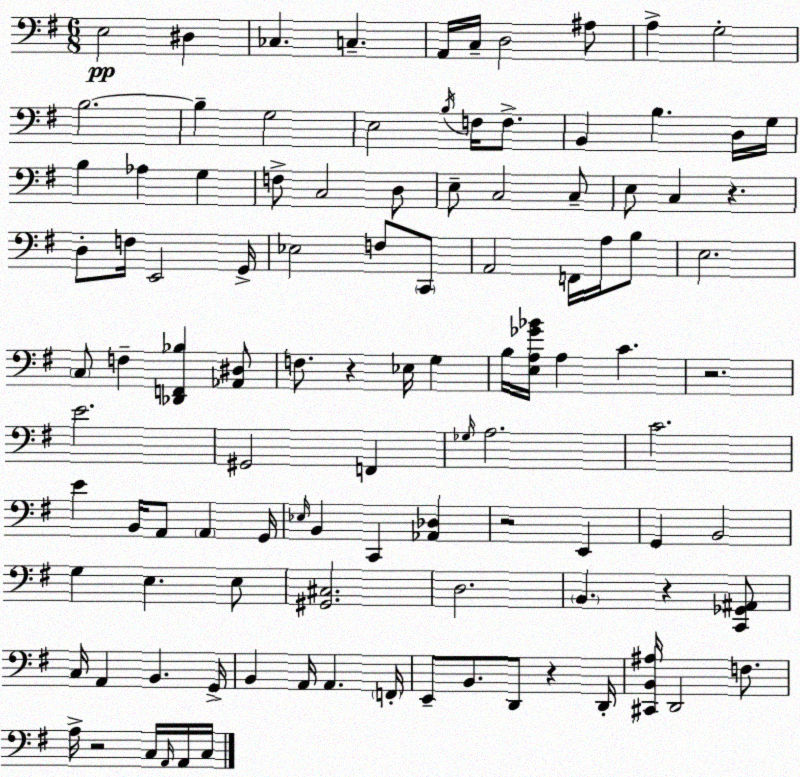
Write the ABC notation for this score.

X:1
T:
M:6/8
L:1/8
K:G clef=bass
!pp!E,4 ^D,2 | _C,3 !tenuto!=C,3 | A,,/2 !tenuto!C,/2 D,4 ^A, | !accent!A,2 .G,4 |
B,6- | !tenuto!B,2 G,4 | E,4 {/B,/2} =F,/2 !accent!=F,3/2 | B,,2 B,3 D,/2 G,/2 |
B,2 _A,2 G,2 | !accent!=F, C,4 D, | !tenuto!E, C,4 !tenuto!C, | E, C,2 z3 |
.D, =F,/2 E,,4 !accent!G,,/2 | _E,4 =F, C,, | A,,4 =F,,/2 A,/2 B, | E,6 |
C, !tenuto!=F,2 [_D,,=F,,_B,]2 [_A,,^D,] | =F,3/2 z2 _E,/2 G,2 | B,/2 [E,A,_G_B]/2 A,2 C3 | z6 |
E6 | ^G,,4 =F,,2 | {_G,/2} A,6 | C6 |
E2 B,,/2 A,, A,,2 G,,/2 | {_E,/2} B,,2 C,,2 [_A,,_D,]2 | z4 E,,2 | G,,2 B,,4 |
G,2 E,3 E, | [^G,,^C,]6 | D,6 | B,,3 z2 [C,,_G,,^A,,] |
C,/2 A,,2 B,,3 !accent!G,,/2 | B,,2 A,,/2 A,,3 .=F,,/2 | !tenuto!E,, B,,3/2 D,, z2 .D,,/2 | [^C,,B,,^A,]/2 D,,4 =F,3/2 |
!accent!A,/2 z4 C,/2 {A,,/2} A,,/2 C,/2 |]